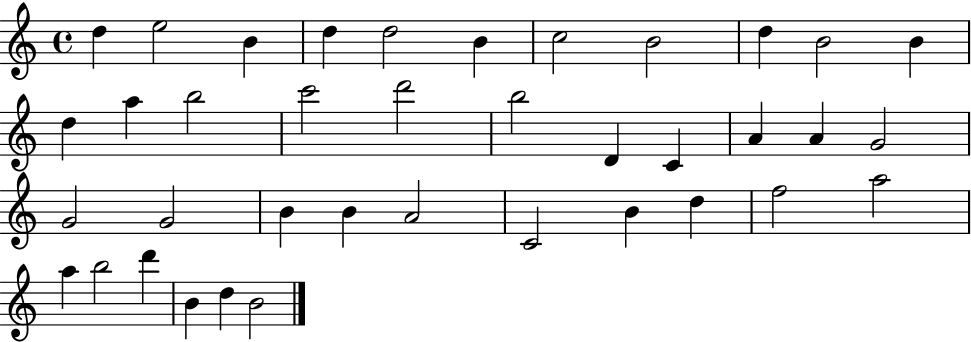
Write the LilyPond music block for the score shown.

{
  \clef treble
  \time 4/4
  \defaultTimeSignature
  \key c \major
  d''4 e''2 b'4 | d''4 d''2 b'4 | c''2 b'2 | d''4 b'2 b'4 | \break d''4 a''4 b''2 | c'''2 d'''2 | b''2 d'4 c'4 | a'4 a'4 g'2 | \break g'2 g'2 | b'4 b'4 a'2 | c'2 b'4 d''4 | f''2 a''2 | \break a''4 b''2 d'''4 | b'4 d''4 b'2 | \bar "|."
}